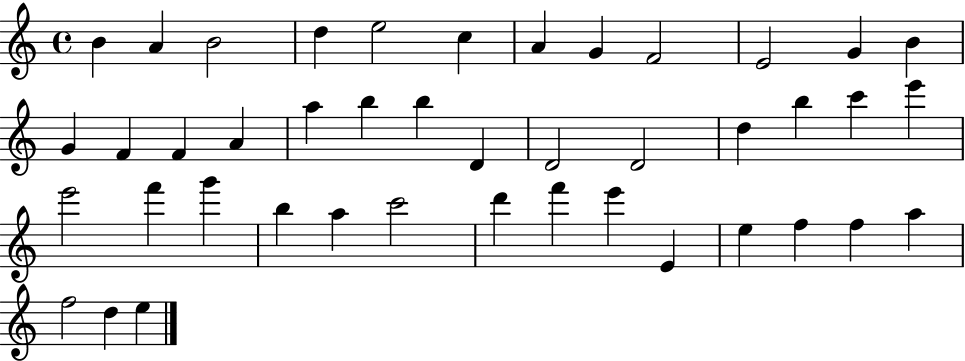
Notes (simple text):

B4/q A4/q B4/h D5/q E5/h C5/q A4/q G4/q F4/h E4/h G4/q B4/q G4/q F4/q F4/q A4/q A5/q B5/q B5/q D4/q D4/h D4/h D5/q B5/q C6/q E6/q E6/h F6/q G6/q B5/q A5/q C6/h D6/q F6/q E6/q E4/q E5/q F5/q F5/q A5/q F5/h D5/q E5/q